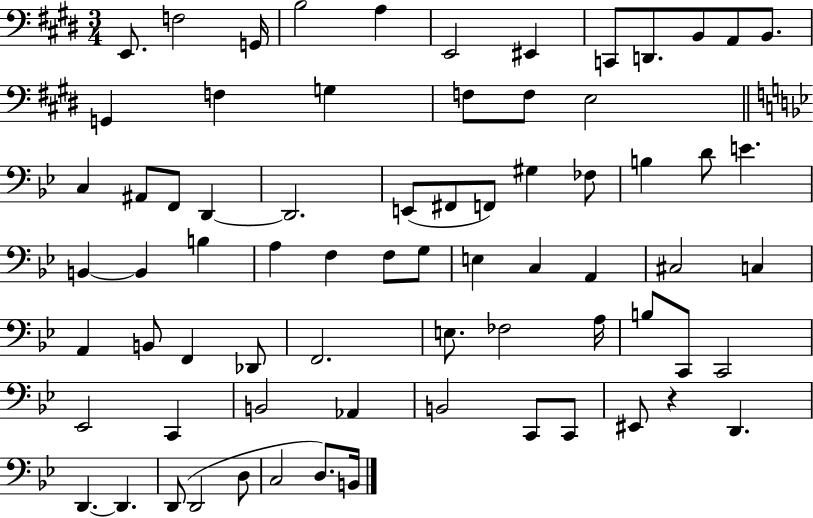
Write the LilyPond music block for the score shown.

{
  \clef bass
  \numericTimeSignature
  \time 3/4
  \key e \major
  e,8. f2 g,16 | b2 a4 | e,2 eis,4 | c,8 d,8. b,8 a,8 b,8. | \break g,4 f4 g4 | f8 f8 e2 | \bar "||" \break \key bes \major c4 ais,8 f,8 d,4~ | d,2. | e,8( fis,8 f,8) gis4 fes8 | b4 d'8 e'4. | \break b,4~ b,4 b4 | a4 f4 f8 g8 | e4 c4 a,4 | cis2 c4 | \break a,4 b,8 f,4 des,8 | f,2. | e8. fes2 a16 | b8 c,8 c,2 | \break ees,2 c,4 | b,2 aes,4 | b,2 c,8 c,8 | eis,8 r4 d,4. | \break d,4.~ d,4. | d,8( d,2 d8 | c2 d8.) b,16 | \bar "|."
}